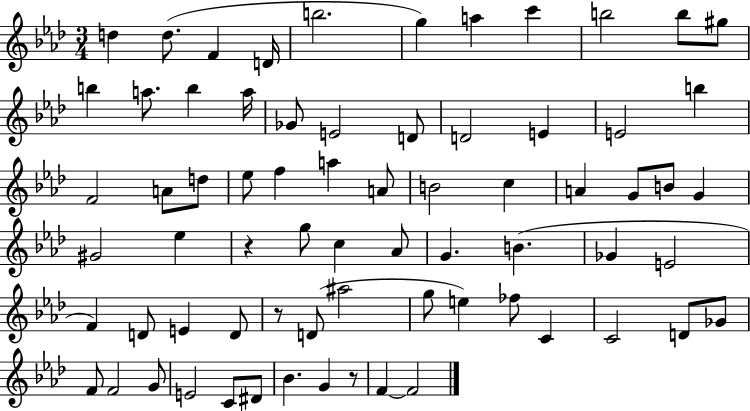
{
  \clef treble
  \numericTimeSignature
  \time 3/4
  \key aes \major
  d''4 d''8.( f'4 d'16 | b''2. | g''4) a''4 c'''4 | b''2 b''8 gis''8 | \break b''4 a''8. b''4 a''16 | ges'8 e'2 d'8 | d'2 e'4 | e'2 b''4 | \break f'2 a'8 d''8 | ees''8 f''4 a''4 a'8 | b'2 c''4 | a'4 g'8 b'8 g'4 | \break gis'2 ees''4 | r4 g''8 c''4 aes'8 | g'4. b'4.( | ges'4 e'2 | \break f'4) d'8 e'4 d'8 | r8 d'8( ais''2 | g''8 e''4) fes''8 c'4 | c'2 d'8 ges'8 | \break f'8 f'2 g'8 | e'2 c'8 dis'8 | bes'4. g'4 r8 | f'4~ f'2 | \break \bar "|."
}